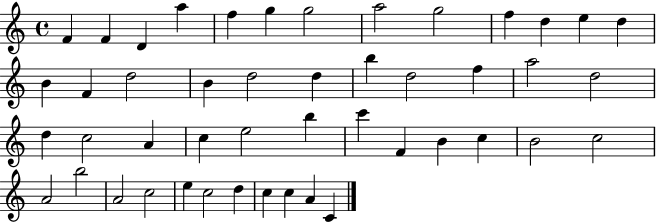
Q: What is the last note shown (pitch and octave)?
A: C4